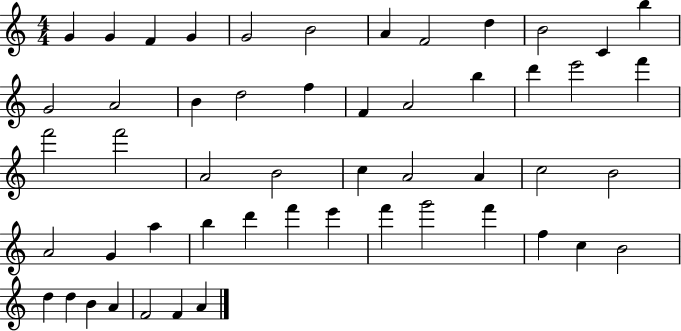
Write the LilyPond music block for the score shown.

{
  \clef treble
  \numericTimeSignature
  \time 4/4
  \key c \major
  g'4 g'4 f'4 g'4 | g'2 b'2 | a'4 f'2 d''4 | b'2 c'4 b''4 | \break g'2 a'2 | b'4 d''2 f''4 | f'4 a'2 b''4 | d'''4 e'''2 f'''4 | \break f'''2 f'''2 | a'2 b'2 | c''4 a'2 a'4 | c''2 b'2 | \break a'2 g'4 a''4 | b''4 d'''4 f'''4 e'''4 | f'''4 g'''2 f'''4 | f''4 c''4 b'2 | \break d''4 d''4 b'4 a'4 | f'2 f'4 a'4 | \bar "|."
}